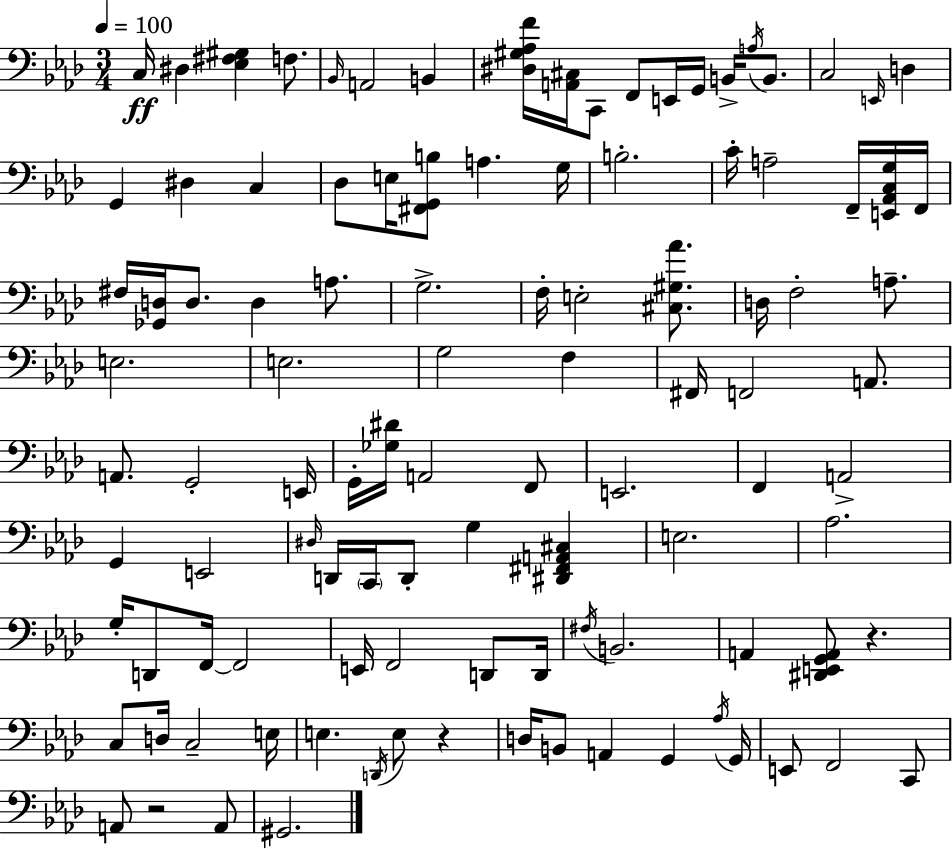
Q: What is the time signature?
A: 3/4